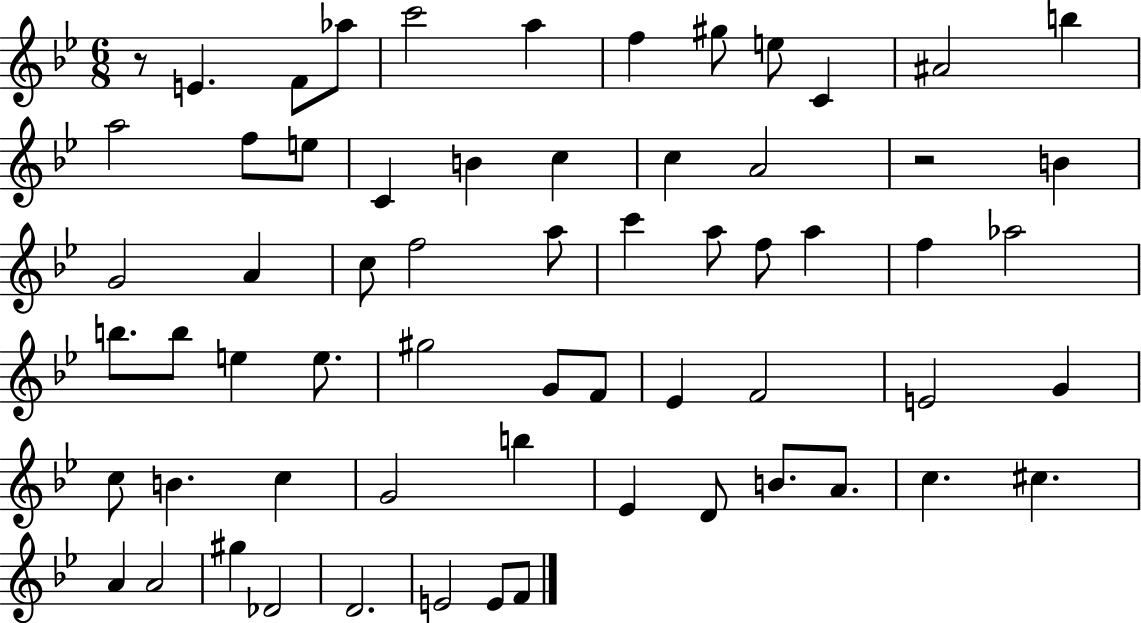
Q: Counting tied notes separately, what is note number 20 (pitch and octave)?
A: B4